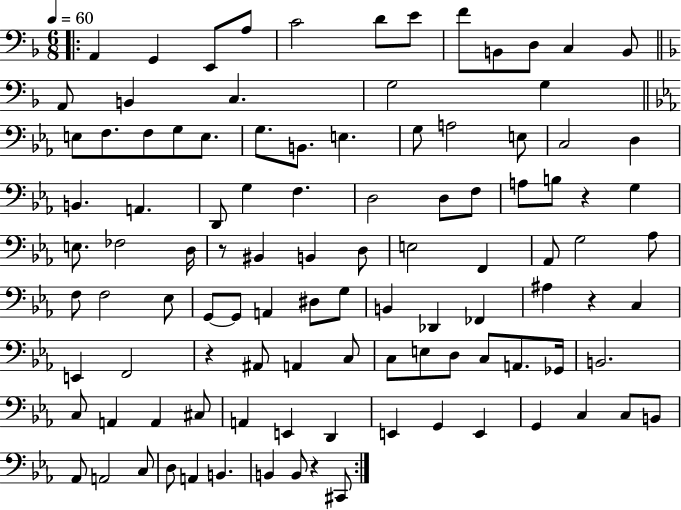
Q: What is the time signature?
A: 6/8